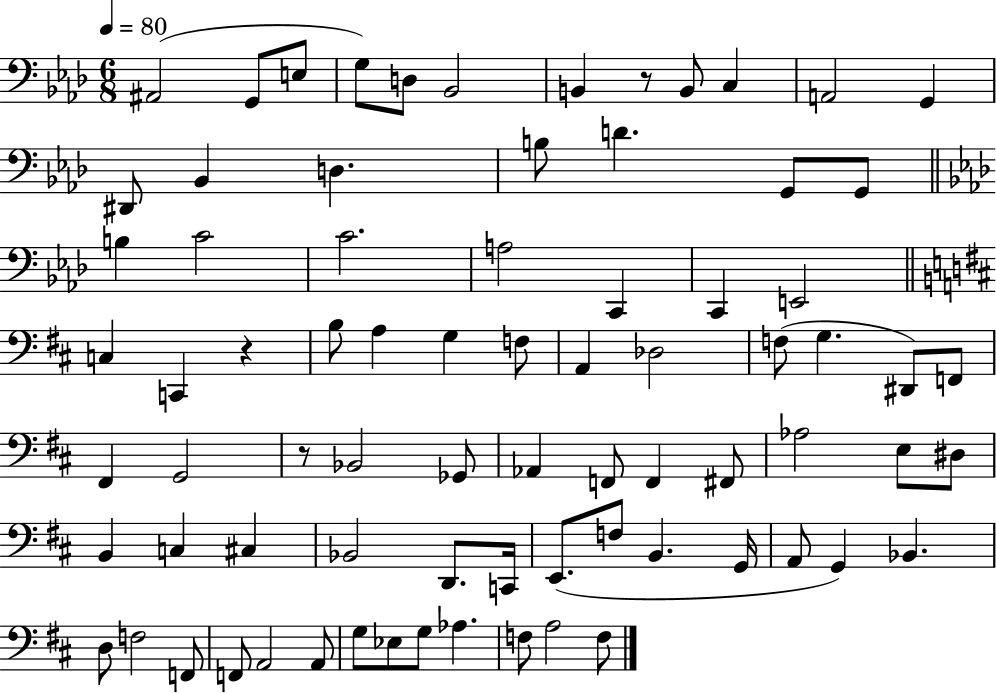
A#2/h G2/e E3/e G3/e D3/e Bb2/h B2/q R/e B2/e C3/q A2/h G2/q D#2/e Bb2/q D3/q. B3/e D4/q. G2/e G2/e B3/q C4/h C4/h. A3/h C2/q C2/q E2/h C3/q C2/q R/q B3/e A3/q G3/q F3/e A2/q Db3/h F3/e G3/q. D#2/e F2/e F#2/q G2/h R/e Bb2/h Gb2/e Ab2/q F2/e F2/q F#2/e Ab3/h E3/e D#3/e B2/q C3/q C#3/q Bb2/h D2/e. C2/s E2/e. F3/e B2/q. G2/s A2/e G2/q Bb2/q. D3/e F3/h F2/e F2/e A2/h A2/e G3/e Eb3/e G3/e Ab3/q. F3/e A3/h F3/e